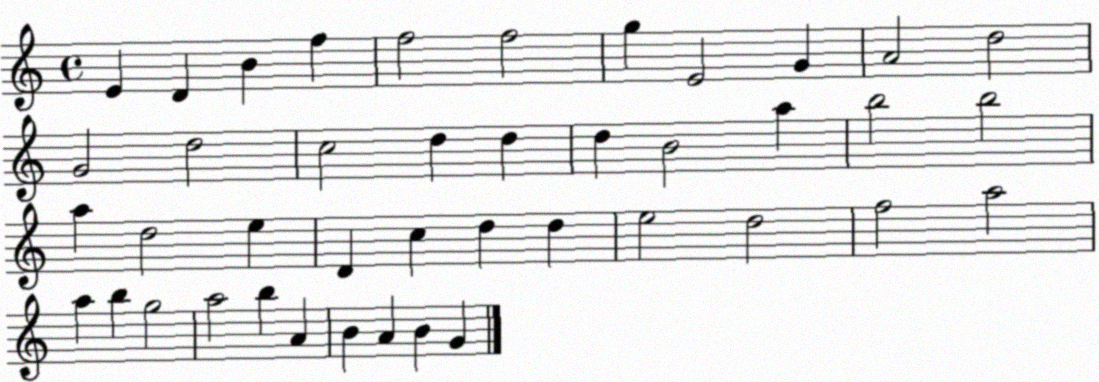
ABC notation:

X:1
T:
M:C
L:1/8
K:C
E2 D2 B2 f2 | f4 f4 | g2 E4 G2 | A4 d4 |
G4 d4 | c4 d2 d2 | d2 B4 a2 | b4 b4 |
a2 d4 e2 | D2 c2 d2 d2 | e4 d4 | f4 a4 |
a2 b2 g4 | a4 b2 A2 | B2 A2 B2 G2 |]